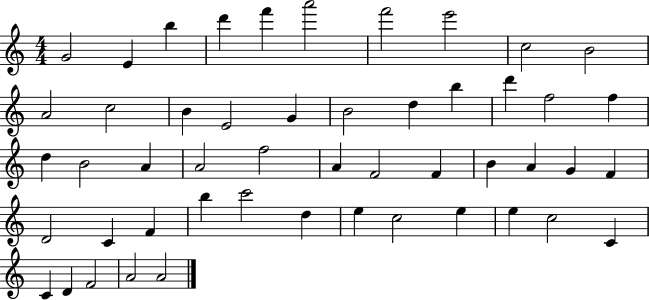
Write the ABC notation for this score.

X:1
T:
M:4/4
L:1/8
K:C
G4 E2 b2 | d'2 f'2 a'4 | f'4 e'4 | c4 B4 |
A4 c4 | B2 E4 G2 | B4 d2 b2 | d'2 f4 f2 |
d2 B4 A2 | A4 f4 | A2 F4 F2 | B2 A2 G2 F2 |
D4 C2 F2 | b2 c'4 d2 | e2 c4 e2 | e2 c4 C2 |
C2 D2 F4 | A4 A4 |]